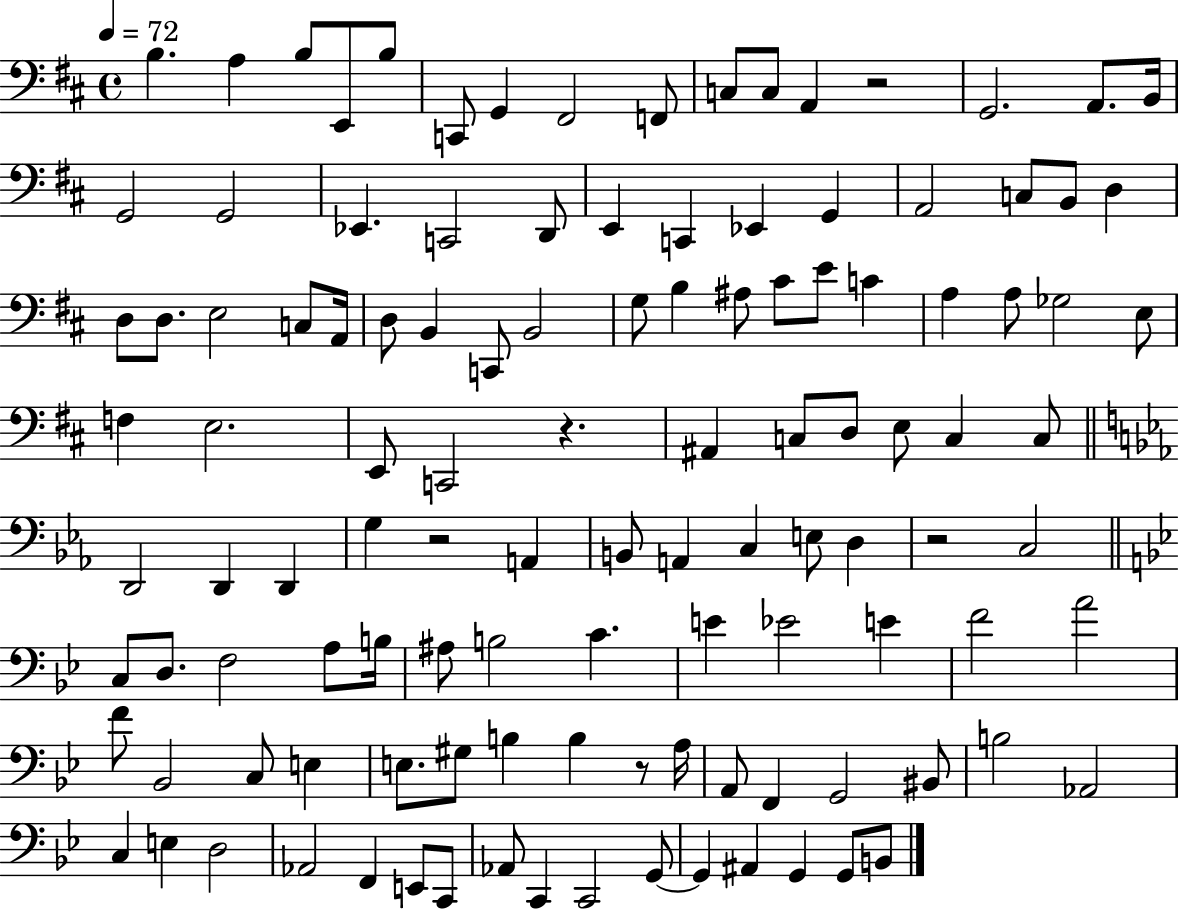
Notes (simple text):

B3/q. A3/q B3/e E2/e B3/e C2/e G2/q F#2/h F2/e C3/e C3/e A2/q R/h G2/h. A2/e. B2/s G2/h G2/h Eb2/q. C2/h D2/e E2/q C2/q Eb2/q G2/q A2/h C3/e B2/e D3/q D3/e D3/e. E3/h C3/e A2/s D3/e B2/q C2/e B2/h G3/e B3/q A#3/e C#4/e E4/e C4/q A3/q A3/e Gb3/h E3/e F3/q E3/h. E2/e C2/h R/q. A#2/q C3/e D3/e E3/e C3/q C3/e D2/h D2/q D2/q G3/q R/h A2/q B2/e A2/q C3/q E3/e D3/q R/h C3/h C3/e D3/e. F3/h A3/e B3/s A#3/e B3/h C4/q. E4/q Eb4/h E4/q F4/h A4/h F4/e Bb2/h C3/e E3/q E3/e. G#3/e B3/q B3/q R/e A3/s A2/e F2/q G2/h B#2/e B3/h Ab2/h C3/q E3/q D3/h Ab2/h F2/q E2/e C2/e Ab2/e C2/q C2/h G2/e G2/q A#2/q G2/q G2/e B2/e